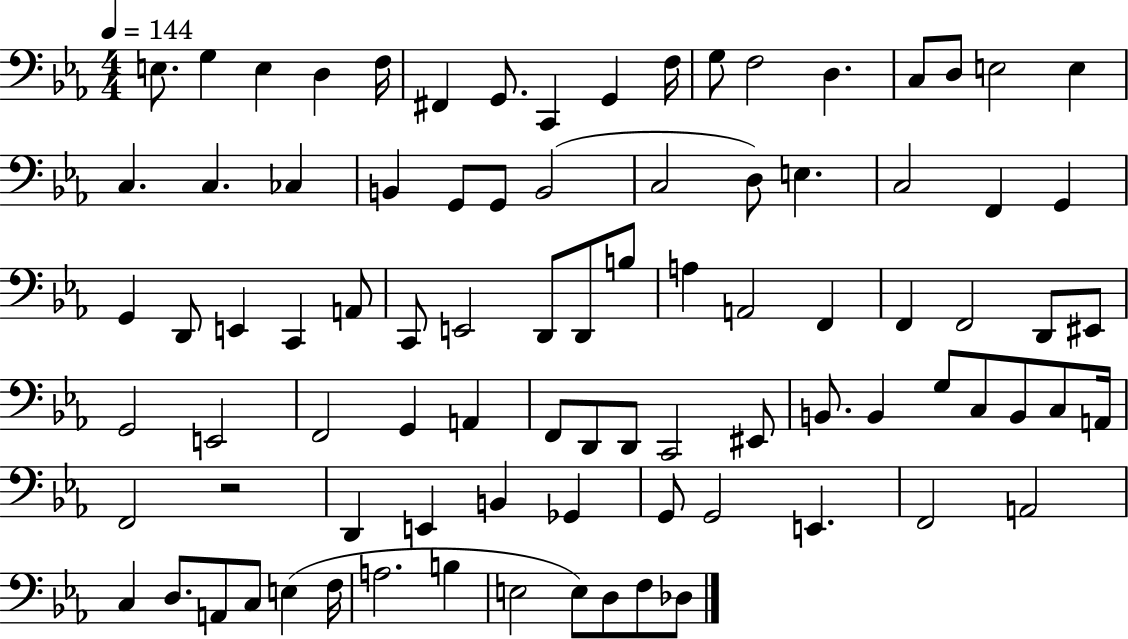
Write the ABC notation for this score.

X:1
T:
M:4/4
L:1/8
Q:1/4=144
K:Eb clef=bass
=E,3/2 G,2 =E,2 D,2 F,/2 | ^F,,2 G,,3/2 C,,2 G,,2 =F,/2 | G, F,4 D,3 | C, D, =E,4 =E,2 |
C,3 C,3 _C,2 | =B,,2 G,, G,, (=B,,4 | C,4 D,) =E,3 | C,4 F,,2 G,,2 |
G,,2 D,, =E,,2 C,,2 =A,, | C,, =E,,4 D,, D,, =B, | =A,2 =A,,4 F,,2 | F,,2 F,,4 D,, ^E,, |
G,,4 =E,,4 | F,,4 G,,2 =A,,2 | F,, D,, D,, C,,4 ^E,, | =B,,3/2 =B,,2 G, C, =B,, C, =A,,/2 |
F,,4 z4 | D,,2 =E,,2 =B,,2 _G,,2 | G,, G,,4 =E,,3 | F,,4 =A,,4 |
C,2 D,3/2 =A,, C, (=E,2 F,/2 | =A,6 =B,2 | =E,4 =E,) D, F, _D, |]